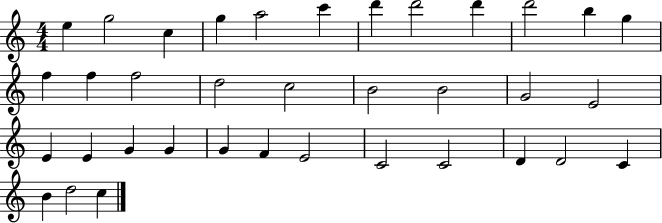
{
  \clef treble
  \numericTimeSignature
  \time 4/4
  \key c \major
  e''4 g''2 c''4 | g''4 a''2 c'''4 | d'''4 d'''2 d'''4 | d'''2 b''4 g''4 | \break f''4 f''4 f''2 | d''2 c''2 | b'2 b'2 | g'2 e'2 | \break e'4 e'4 g'4 g'4 | g'4 f'4 e'2 | c'2 c'2 | d'4 d'2 c'4 | \break b'4 d''2 c''4 | \bar "|."
}